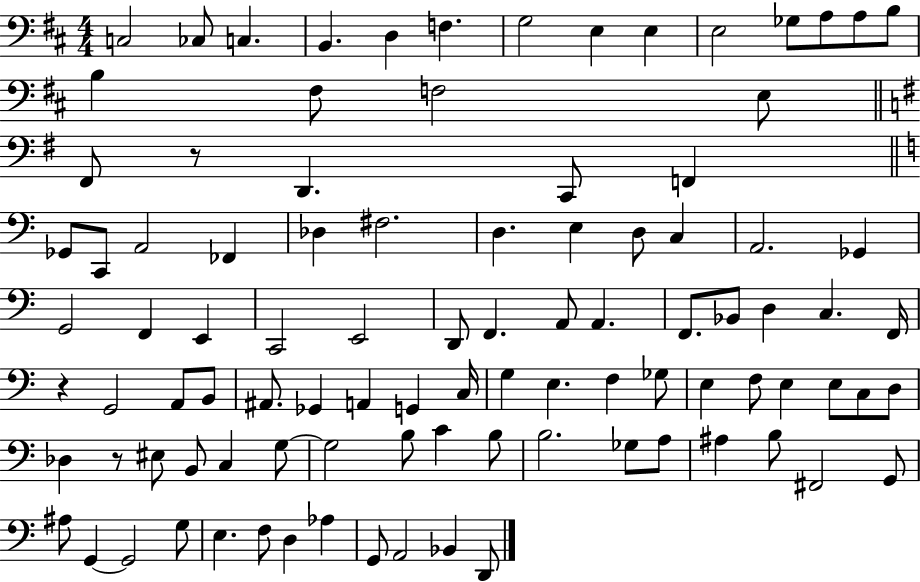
{
  \clef bass
  \numericTimeSignature
  \time 4/4
  \key d \major
  c2 ces8 c4. | b,4. d4 f4. | g2 e4 e4 | e2 ges8 a8 a8 b8 | \break b4 fis8 f2 e8 | \bar "||" \break \key g \major fis,8 r8 d,4. c,8 f,4 | \bar "||" \break \key c \major ges,8 c,8 a,2 fes,4 | des4 fis2. | d4. e4 d8 c4 | a,2. ges,4 | \break g,2 f,4 e,4 | c,2 e,2 | d,8 f,4. a,8 a,4. | f,8. bes,8 d4 c4. f,16 | \break r4 g,2 a,8 b,8 | ais,8. ges,4 a,4 g,4 c16 | g4 e4. f4 ges8 | e4 f8 e4 e8 c8 d8 | \break des4 r8 eis8 b,8 c4 g8~ | g2 b8 c'4 b8 | b2. ges8 a8 | ais4 b8 fis,2 g,8 | \break ais8 g,4~ g,2 g8 | e4. f8 d4 aes4 | g,8 a,2 bes,4 d,8 | \bar "|."
}